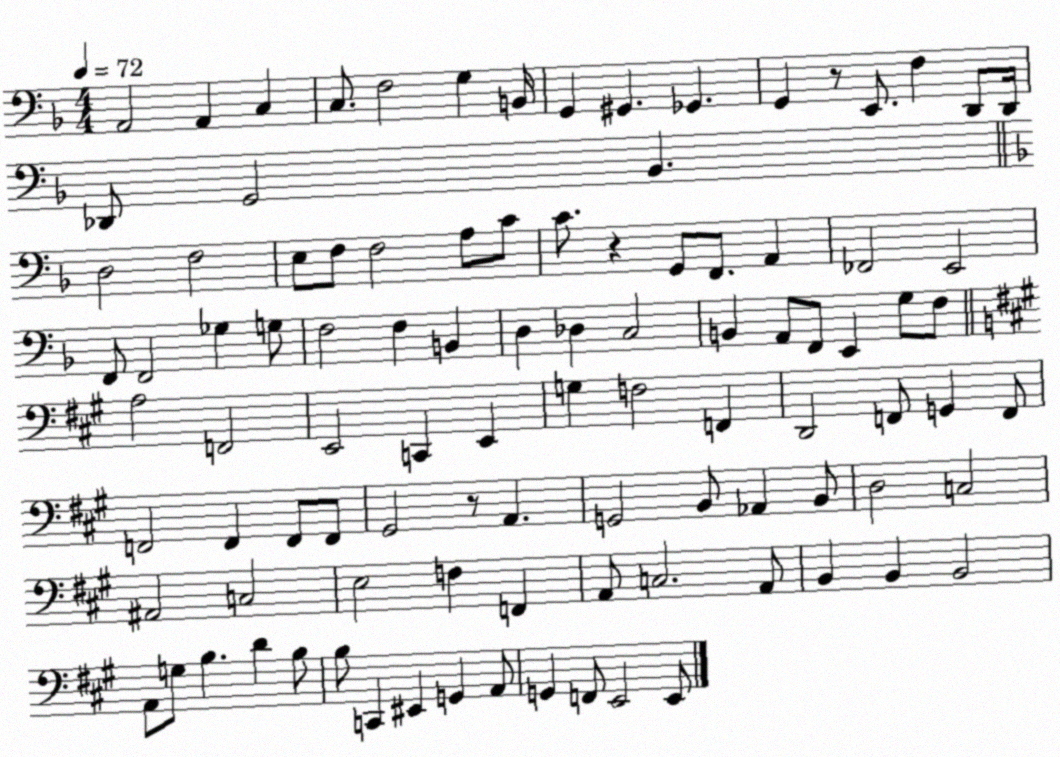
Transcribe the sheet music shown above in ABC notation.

X:1
T:
M:4/4
L:1/8
Q:1/4=72
K:F clef=bass
A,,4 A,,2 C,2 | C,3/2 F,4 G,2 =B,,/2 | G,,2 ^G,,3 _G,,3 | G,,2 z E,,3/2 F,2 D,, D,,/2 |
_D,, G,,4 B,,3 ||
K:F clef=bass
D,4 F,4 | E, F, F,4 A, C | C3/2 z2 G,, F,,3/2 A,,2 | _F,,4 E,,4 |
F,, F,,4 _G,2 =G, | F,4 F,2 =B,,2 | D,2 _D,2 C,4 | =B,,2 A,, F,, E,,2 G, F, ||
K:A clef=bass
A,4 =F,,4 | E,,4 =C,,2 E,,2 | =G,2 =F,4 =F,,2 | D,,4 =F,, =G,,2 =F,, |
=F,,4 =F,,2 =F,, =F,, | G,,4 z A,,3 | =G,,4 B,, _A,,2 B,, | D,4 =C,4 |
^A,,4 =C,4 | E,4 =F,2 =F,,2 | A,, =C,6 A,, | B,,2 B,,2 B,,4 |
A,, =G, B,3 D2 B, | B, =C,,2 ^E,,2 =G,,2 A,, | =G,,2 =F,, E,,4 E,, |]